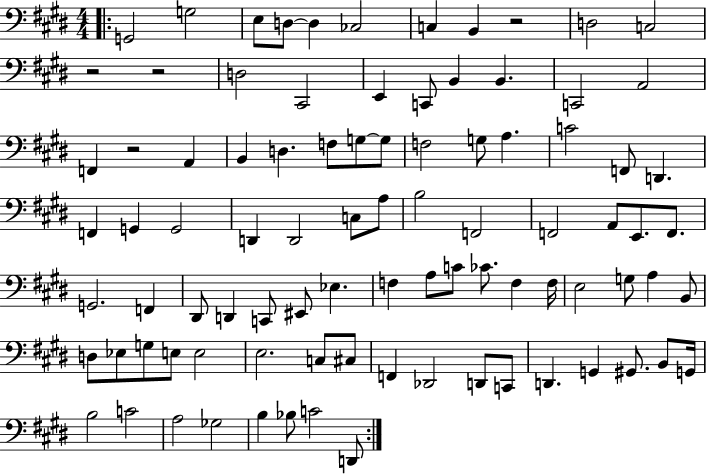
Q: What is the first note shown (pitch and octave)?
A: G2